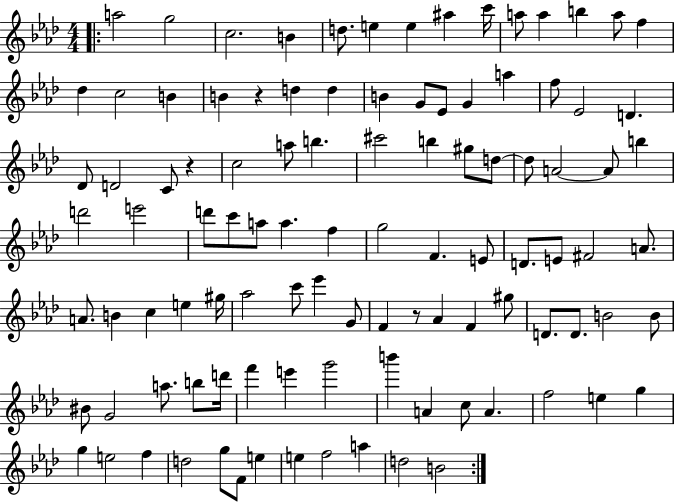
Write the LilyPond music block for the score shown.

{
  \clef treble
  \numericTimeSignature
  \time 4/4
  \key aes \major
  \repeat volta 2 { \bar ".|:" a''2 g''2 | c''2. b'4 | d''8. e''4 e''4 ais''4 c'''16 | a''8 a''4 b''4 a''8 f''4 | \break des''4 c''2 b'4 | b'4 r4 d''4 d''4 | b'4 g'8 ees'8 g'4 a''4 | f''8 ees'2 d'4. | \break des'8 d'2 c'8 r4 | c''2 a''8 b''4. | cis'''2 b''4 gis''8 d''8~ | d''8 a'2~ a'8 b''4 | \break d'''2 e'''2 | d'''8 c'''8 a''8 a''4. f''4 | g''2 f'4. e'8 | d'8. e'8 fis'2 a'8. | \break a'8. b'4 c''4 e''4 gis''16 | aes''2 c'''8 ees'''4 g'8 | f'4 r8 aes'4 f'4 gis''8 | d'8. d'8. b'2 b'8 | \break bis'8 g'2 a''8. b''8 d'''16 | f'''4 e'''4 g'''2 | b'''4 a'4 c''8 a'4. | f''2 e''4 g''4 | \break g''4 e''2 f''4 | d''2 g''8 f'8 e''4 | e''4 f''2 a''4 | d''2 b'2 | \break }
}